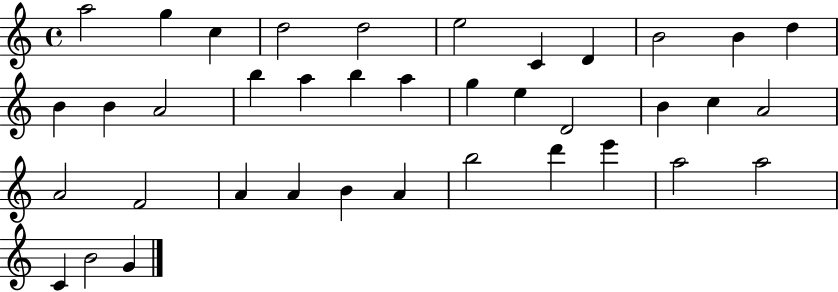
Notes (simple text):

A5/h G5/q C5/q D5/h D5/h E5/h C4/q D4/q B4/h B4/q D5/q B4/q B4/q A4/h B5/q A5/q B5/q A5/q G5/q E5/q D4/h B4/q C5/q A4/h A4/h F4/h A4/q A4/q B4/q A4/q B5/h D6/q E6/q A5/h A5/h C4/q B4/h G4/q